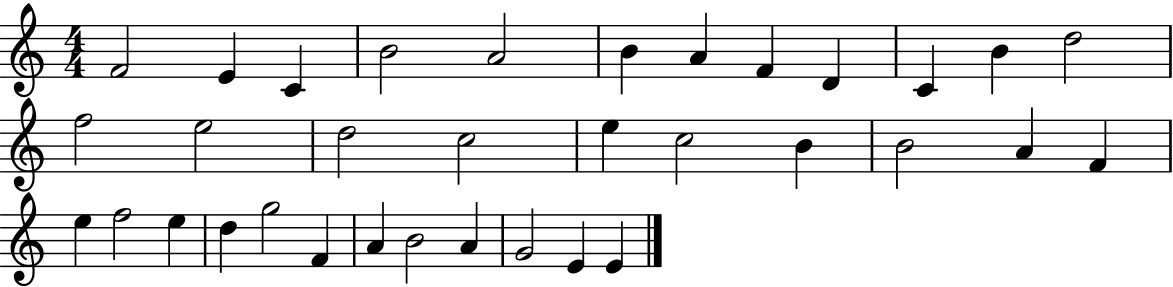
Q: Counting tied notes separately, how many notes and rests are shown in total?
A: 34